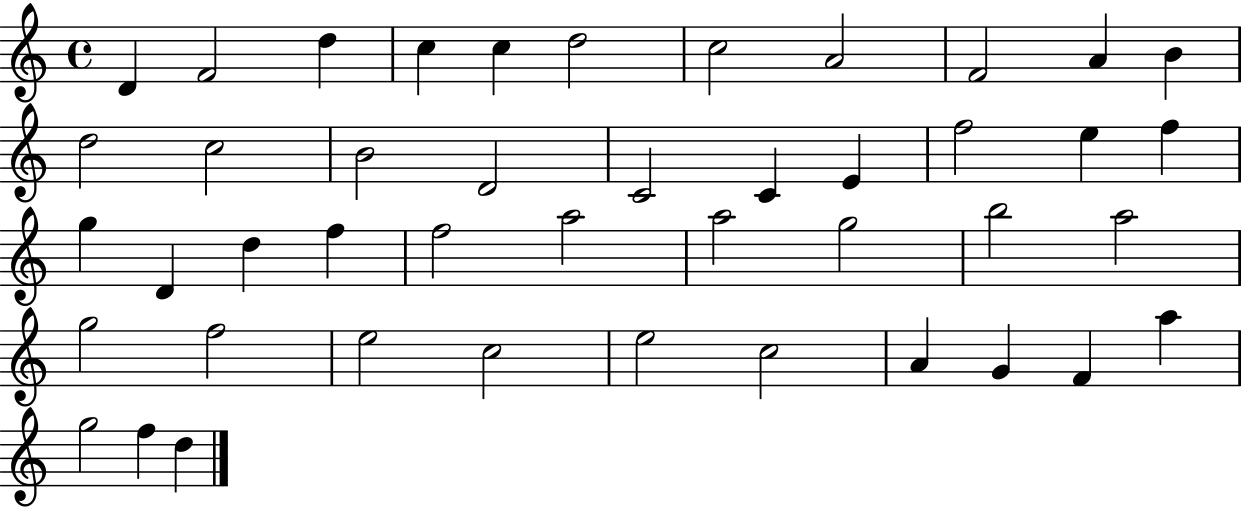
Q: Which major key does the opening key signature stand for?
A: C major